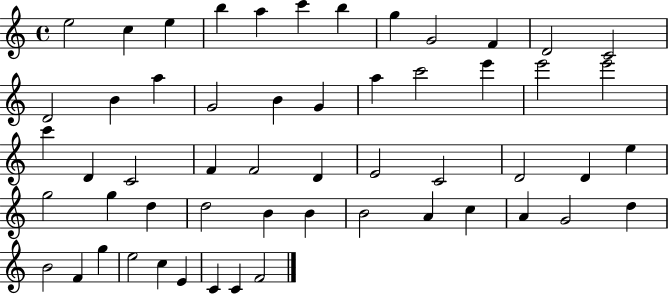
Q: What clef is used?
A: treble